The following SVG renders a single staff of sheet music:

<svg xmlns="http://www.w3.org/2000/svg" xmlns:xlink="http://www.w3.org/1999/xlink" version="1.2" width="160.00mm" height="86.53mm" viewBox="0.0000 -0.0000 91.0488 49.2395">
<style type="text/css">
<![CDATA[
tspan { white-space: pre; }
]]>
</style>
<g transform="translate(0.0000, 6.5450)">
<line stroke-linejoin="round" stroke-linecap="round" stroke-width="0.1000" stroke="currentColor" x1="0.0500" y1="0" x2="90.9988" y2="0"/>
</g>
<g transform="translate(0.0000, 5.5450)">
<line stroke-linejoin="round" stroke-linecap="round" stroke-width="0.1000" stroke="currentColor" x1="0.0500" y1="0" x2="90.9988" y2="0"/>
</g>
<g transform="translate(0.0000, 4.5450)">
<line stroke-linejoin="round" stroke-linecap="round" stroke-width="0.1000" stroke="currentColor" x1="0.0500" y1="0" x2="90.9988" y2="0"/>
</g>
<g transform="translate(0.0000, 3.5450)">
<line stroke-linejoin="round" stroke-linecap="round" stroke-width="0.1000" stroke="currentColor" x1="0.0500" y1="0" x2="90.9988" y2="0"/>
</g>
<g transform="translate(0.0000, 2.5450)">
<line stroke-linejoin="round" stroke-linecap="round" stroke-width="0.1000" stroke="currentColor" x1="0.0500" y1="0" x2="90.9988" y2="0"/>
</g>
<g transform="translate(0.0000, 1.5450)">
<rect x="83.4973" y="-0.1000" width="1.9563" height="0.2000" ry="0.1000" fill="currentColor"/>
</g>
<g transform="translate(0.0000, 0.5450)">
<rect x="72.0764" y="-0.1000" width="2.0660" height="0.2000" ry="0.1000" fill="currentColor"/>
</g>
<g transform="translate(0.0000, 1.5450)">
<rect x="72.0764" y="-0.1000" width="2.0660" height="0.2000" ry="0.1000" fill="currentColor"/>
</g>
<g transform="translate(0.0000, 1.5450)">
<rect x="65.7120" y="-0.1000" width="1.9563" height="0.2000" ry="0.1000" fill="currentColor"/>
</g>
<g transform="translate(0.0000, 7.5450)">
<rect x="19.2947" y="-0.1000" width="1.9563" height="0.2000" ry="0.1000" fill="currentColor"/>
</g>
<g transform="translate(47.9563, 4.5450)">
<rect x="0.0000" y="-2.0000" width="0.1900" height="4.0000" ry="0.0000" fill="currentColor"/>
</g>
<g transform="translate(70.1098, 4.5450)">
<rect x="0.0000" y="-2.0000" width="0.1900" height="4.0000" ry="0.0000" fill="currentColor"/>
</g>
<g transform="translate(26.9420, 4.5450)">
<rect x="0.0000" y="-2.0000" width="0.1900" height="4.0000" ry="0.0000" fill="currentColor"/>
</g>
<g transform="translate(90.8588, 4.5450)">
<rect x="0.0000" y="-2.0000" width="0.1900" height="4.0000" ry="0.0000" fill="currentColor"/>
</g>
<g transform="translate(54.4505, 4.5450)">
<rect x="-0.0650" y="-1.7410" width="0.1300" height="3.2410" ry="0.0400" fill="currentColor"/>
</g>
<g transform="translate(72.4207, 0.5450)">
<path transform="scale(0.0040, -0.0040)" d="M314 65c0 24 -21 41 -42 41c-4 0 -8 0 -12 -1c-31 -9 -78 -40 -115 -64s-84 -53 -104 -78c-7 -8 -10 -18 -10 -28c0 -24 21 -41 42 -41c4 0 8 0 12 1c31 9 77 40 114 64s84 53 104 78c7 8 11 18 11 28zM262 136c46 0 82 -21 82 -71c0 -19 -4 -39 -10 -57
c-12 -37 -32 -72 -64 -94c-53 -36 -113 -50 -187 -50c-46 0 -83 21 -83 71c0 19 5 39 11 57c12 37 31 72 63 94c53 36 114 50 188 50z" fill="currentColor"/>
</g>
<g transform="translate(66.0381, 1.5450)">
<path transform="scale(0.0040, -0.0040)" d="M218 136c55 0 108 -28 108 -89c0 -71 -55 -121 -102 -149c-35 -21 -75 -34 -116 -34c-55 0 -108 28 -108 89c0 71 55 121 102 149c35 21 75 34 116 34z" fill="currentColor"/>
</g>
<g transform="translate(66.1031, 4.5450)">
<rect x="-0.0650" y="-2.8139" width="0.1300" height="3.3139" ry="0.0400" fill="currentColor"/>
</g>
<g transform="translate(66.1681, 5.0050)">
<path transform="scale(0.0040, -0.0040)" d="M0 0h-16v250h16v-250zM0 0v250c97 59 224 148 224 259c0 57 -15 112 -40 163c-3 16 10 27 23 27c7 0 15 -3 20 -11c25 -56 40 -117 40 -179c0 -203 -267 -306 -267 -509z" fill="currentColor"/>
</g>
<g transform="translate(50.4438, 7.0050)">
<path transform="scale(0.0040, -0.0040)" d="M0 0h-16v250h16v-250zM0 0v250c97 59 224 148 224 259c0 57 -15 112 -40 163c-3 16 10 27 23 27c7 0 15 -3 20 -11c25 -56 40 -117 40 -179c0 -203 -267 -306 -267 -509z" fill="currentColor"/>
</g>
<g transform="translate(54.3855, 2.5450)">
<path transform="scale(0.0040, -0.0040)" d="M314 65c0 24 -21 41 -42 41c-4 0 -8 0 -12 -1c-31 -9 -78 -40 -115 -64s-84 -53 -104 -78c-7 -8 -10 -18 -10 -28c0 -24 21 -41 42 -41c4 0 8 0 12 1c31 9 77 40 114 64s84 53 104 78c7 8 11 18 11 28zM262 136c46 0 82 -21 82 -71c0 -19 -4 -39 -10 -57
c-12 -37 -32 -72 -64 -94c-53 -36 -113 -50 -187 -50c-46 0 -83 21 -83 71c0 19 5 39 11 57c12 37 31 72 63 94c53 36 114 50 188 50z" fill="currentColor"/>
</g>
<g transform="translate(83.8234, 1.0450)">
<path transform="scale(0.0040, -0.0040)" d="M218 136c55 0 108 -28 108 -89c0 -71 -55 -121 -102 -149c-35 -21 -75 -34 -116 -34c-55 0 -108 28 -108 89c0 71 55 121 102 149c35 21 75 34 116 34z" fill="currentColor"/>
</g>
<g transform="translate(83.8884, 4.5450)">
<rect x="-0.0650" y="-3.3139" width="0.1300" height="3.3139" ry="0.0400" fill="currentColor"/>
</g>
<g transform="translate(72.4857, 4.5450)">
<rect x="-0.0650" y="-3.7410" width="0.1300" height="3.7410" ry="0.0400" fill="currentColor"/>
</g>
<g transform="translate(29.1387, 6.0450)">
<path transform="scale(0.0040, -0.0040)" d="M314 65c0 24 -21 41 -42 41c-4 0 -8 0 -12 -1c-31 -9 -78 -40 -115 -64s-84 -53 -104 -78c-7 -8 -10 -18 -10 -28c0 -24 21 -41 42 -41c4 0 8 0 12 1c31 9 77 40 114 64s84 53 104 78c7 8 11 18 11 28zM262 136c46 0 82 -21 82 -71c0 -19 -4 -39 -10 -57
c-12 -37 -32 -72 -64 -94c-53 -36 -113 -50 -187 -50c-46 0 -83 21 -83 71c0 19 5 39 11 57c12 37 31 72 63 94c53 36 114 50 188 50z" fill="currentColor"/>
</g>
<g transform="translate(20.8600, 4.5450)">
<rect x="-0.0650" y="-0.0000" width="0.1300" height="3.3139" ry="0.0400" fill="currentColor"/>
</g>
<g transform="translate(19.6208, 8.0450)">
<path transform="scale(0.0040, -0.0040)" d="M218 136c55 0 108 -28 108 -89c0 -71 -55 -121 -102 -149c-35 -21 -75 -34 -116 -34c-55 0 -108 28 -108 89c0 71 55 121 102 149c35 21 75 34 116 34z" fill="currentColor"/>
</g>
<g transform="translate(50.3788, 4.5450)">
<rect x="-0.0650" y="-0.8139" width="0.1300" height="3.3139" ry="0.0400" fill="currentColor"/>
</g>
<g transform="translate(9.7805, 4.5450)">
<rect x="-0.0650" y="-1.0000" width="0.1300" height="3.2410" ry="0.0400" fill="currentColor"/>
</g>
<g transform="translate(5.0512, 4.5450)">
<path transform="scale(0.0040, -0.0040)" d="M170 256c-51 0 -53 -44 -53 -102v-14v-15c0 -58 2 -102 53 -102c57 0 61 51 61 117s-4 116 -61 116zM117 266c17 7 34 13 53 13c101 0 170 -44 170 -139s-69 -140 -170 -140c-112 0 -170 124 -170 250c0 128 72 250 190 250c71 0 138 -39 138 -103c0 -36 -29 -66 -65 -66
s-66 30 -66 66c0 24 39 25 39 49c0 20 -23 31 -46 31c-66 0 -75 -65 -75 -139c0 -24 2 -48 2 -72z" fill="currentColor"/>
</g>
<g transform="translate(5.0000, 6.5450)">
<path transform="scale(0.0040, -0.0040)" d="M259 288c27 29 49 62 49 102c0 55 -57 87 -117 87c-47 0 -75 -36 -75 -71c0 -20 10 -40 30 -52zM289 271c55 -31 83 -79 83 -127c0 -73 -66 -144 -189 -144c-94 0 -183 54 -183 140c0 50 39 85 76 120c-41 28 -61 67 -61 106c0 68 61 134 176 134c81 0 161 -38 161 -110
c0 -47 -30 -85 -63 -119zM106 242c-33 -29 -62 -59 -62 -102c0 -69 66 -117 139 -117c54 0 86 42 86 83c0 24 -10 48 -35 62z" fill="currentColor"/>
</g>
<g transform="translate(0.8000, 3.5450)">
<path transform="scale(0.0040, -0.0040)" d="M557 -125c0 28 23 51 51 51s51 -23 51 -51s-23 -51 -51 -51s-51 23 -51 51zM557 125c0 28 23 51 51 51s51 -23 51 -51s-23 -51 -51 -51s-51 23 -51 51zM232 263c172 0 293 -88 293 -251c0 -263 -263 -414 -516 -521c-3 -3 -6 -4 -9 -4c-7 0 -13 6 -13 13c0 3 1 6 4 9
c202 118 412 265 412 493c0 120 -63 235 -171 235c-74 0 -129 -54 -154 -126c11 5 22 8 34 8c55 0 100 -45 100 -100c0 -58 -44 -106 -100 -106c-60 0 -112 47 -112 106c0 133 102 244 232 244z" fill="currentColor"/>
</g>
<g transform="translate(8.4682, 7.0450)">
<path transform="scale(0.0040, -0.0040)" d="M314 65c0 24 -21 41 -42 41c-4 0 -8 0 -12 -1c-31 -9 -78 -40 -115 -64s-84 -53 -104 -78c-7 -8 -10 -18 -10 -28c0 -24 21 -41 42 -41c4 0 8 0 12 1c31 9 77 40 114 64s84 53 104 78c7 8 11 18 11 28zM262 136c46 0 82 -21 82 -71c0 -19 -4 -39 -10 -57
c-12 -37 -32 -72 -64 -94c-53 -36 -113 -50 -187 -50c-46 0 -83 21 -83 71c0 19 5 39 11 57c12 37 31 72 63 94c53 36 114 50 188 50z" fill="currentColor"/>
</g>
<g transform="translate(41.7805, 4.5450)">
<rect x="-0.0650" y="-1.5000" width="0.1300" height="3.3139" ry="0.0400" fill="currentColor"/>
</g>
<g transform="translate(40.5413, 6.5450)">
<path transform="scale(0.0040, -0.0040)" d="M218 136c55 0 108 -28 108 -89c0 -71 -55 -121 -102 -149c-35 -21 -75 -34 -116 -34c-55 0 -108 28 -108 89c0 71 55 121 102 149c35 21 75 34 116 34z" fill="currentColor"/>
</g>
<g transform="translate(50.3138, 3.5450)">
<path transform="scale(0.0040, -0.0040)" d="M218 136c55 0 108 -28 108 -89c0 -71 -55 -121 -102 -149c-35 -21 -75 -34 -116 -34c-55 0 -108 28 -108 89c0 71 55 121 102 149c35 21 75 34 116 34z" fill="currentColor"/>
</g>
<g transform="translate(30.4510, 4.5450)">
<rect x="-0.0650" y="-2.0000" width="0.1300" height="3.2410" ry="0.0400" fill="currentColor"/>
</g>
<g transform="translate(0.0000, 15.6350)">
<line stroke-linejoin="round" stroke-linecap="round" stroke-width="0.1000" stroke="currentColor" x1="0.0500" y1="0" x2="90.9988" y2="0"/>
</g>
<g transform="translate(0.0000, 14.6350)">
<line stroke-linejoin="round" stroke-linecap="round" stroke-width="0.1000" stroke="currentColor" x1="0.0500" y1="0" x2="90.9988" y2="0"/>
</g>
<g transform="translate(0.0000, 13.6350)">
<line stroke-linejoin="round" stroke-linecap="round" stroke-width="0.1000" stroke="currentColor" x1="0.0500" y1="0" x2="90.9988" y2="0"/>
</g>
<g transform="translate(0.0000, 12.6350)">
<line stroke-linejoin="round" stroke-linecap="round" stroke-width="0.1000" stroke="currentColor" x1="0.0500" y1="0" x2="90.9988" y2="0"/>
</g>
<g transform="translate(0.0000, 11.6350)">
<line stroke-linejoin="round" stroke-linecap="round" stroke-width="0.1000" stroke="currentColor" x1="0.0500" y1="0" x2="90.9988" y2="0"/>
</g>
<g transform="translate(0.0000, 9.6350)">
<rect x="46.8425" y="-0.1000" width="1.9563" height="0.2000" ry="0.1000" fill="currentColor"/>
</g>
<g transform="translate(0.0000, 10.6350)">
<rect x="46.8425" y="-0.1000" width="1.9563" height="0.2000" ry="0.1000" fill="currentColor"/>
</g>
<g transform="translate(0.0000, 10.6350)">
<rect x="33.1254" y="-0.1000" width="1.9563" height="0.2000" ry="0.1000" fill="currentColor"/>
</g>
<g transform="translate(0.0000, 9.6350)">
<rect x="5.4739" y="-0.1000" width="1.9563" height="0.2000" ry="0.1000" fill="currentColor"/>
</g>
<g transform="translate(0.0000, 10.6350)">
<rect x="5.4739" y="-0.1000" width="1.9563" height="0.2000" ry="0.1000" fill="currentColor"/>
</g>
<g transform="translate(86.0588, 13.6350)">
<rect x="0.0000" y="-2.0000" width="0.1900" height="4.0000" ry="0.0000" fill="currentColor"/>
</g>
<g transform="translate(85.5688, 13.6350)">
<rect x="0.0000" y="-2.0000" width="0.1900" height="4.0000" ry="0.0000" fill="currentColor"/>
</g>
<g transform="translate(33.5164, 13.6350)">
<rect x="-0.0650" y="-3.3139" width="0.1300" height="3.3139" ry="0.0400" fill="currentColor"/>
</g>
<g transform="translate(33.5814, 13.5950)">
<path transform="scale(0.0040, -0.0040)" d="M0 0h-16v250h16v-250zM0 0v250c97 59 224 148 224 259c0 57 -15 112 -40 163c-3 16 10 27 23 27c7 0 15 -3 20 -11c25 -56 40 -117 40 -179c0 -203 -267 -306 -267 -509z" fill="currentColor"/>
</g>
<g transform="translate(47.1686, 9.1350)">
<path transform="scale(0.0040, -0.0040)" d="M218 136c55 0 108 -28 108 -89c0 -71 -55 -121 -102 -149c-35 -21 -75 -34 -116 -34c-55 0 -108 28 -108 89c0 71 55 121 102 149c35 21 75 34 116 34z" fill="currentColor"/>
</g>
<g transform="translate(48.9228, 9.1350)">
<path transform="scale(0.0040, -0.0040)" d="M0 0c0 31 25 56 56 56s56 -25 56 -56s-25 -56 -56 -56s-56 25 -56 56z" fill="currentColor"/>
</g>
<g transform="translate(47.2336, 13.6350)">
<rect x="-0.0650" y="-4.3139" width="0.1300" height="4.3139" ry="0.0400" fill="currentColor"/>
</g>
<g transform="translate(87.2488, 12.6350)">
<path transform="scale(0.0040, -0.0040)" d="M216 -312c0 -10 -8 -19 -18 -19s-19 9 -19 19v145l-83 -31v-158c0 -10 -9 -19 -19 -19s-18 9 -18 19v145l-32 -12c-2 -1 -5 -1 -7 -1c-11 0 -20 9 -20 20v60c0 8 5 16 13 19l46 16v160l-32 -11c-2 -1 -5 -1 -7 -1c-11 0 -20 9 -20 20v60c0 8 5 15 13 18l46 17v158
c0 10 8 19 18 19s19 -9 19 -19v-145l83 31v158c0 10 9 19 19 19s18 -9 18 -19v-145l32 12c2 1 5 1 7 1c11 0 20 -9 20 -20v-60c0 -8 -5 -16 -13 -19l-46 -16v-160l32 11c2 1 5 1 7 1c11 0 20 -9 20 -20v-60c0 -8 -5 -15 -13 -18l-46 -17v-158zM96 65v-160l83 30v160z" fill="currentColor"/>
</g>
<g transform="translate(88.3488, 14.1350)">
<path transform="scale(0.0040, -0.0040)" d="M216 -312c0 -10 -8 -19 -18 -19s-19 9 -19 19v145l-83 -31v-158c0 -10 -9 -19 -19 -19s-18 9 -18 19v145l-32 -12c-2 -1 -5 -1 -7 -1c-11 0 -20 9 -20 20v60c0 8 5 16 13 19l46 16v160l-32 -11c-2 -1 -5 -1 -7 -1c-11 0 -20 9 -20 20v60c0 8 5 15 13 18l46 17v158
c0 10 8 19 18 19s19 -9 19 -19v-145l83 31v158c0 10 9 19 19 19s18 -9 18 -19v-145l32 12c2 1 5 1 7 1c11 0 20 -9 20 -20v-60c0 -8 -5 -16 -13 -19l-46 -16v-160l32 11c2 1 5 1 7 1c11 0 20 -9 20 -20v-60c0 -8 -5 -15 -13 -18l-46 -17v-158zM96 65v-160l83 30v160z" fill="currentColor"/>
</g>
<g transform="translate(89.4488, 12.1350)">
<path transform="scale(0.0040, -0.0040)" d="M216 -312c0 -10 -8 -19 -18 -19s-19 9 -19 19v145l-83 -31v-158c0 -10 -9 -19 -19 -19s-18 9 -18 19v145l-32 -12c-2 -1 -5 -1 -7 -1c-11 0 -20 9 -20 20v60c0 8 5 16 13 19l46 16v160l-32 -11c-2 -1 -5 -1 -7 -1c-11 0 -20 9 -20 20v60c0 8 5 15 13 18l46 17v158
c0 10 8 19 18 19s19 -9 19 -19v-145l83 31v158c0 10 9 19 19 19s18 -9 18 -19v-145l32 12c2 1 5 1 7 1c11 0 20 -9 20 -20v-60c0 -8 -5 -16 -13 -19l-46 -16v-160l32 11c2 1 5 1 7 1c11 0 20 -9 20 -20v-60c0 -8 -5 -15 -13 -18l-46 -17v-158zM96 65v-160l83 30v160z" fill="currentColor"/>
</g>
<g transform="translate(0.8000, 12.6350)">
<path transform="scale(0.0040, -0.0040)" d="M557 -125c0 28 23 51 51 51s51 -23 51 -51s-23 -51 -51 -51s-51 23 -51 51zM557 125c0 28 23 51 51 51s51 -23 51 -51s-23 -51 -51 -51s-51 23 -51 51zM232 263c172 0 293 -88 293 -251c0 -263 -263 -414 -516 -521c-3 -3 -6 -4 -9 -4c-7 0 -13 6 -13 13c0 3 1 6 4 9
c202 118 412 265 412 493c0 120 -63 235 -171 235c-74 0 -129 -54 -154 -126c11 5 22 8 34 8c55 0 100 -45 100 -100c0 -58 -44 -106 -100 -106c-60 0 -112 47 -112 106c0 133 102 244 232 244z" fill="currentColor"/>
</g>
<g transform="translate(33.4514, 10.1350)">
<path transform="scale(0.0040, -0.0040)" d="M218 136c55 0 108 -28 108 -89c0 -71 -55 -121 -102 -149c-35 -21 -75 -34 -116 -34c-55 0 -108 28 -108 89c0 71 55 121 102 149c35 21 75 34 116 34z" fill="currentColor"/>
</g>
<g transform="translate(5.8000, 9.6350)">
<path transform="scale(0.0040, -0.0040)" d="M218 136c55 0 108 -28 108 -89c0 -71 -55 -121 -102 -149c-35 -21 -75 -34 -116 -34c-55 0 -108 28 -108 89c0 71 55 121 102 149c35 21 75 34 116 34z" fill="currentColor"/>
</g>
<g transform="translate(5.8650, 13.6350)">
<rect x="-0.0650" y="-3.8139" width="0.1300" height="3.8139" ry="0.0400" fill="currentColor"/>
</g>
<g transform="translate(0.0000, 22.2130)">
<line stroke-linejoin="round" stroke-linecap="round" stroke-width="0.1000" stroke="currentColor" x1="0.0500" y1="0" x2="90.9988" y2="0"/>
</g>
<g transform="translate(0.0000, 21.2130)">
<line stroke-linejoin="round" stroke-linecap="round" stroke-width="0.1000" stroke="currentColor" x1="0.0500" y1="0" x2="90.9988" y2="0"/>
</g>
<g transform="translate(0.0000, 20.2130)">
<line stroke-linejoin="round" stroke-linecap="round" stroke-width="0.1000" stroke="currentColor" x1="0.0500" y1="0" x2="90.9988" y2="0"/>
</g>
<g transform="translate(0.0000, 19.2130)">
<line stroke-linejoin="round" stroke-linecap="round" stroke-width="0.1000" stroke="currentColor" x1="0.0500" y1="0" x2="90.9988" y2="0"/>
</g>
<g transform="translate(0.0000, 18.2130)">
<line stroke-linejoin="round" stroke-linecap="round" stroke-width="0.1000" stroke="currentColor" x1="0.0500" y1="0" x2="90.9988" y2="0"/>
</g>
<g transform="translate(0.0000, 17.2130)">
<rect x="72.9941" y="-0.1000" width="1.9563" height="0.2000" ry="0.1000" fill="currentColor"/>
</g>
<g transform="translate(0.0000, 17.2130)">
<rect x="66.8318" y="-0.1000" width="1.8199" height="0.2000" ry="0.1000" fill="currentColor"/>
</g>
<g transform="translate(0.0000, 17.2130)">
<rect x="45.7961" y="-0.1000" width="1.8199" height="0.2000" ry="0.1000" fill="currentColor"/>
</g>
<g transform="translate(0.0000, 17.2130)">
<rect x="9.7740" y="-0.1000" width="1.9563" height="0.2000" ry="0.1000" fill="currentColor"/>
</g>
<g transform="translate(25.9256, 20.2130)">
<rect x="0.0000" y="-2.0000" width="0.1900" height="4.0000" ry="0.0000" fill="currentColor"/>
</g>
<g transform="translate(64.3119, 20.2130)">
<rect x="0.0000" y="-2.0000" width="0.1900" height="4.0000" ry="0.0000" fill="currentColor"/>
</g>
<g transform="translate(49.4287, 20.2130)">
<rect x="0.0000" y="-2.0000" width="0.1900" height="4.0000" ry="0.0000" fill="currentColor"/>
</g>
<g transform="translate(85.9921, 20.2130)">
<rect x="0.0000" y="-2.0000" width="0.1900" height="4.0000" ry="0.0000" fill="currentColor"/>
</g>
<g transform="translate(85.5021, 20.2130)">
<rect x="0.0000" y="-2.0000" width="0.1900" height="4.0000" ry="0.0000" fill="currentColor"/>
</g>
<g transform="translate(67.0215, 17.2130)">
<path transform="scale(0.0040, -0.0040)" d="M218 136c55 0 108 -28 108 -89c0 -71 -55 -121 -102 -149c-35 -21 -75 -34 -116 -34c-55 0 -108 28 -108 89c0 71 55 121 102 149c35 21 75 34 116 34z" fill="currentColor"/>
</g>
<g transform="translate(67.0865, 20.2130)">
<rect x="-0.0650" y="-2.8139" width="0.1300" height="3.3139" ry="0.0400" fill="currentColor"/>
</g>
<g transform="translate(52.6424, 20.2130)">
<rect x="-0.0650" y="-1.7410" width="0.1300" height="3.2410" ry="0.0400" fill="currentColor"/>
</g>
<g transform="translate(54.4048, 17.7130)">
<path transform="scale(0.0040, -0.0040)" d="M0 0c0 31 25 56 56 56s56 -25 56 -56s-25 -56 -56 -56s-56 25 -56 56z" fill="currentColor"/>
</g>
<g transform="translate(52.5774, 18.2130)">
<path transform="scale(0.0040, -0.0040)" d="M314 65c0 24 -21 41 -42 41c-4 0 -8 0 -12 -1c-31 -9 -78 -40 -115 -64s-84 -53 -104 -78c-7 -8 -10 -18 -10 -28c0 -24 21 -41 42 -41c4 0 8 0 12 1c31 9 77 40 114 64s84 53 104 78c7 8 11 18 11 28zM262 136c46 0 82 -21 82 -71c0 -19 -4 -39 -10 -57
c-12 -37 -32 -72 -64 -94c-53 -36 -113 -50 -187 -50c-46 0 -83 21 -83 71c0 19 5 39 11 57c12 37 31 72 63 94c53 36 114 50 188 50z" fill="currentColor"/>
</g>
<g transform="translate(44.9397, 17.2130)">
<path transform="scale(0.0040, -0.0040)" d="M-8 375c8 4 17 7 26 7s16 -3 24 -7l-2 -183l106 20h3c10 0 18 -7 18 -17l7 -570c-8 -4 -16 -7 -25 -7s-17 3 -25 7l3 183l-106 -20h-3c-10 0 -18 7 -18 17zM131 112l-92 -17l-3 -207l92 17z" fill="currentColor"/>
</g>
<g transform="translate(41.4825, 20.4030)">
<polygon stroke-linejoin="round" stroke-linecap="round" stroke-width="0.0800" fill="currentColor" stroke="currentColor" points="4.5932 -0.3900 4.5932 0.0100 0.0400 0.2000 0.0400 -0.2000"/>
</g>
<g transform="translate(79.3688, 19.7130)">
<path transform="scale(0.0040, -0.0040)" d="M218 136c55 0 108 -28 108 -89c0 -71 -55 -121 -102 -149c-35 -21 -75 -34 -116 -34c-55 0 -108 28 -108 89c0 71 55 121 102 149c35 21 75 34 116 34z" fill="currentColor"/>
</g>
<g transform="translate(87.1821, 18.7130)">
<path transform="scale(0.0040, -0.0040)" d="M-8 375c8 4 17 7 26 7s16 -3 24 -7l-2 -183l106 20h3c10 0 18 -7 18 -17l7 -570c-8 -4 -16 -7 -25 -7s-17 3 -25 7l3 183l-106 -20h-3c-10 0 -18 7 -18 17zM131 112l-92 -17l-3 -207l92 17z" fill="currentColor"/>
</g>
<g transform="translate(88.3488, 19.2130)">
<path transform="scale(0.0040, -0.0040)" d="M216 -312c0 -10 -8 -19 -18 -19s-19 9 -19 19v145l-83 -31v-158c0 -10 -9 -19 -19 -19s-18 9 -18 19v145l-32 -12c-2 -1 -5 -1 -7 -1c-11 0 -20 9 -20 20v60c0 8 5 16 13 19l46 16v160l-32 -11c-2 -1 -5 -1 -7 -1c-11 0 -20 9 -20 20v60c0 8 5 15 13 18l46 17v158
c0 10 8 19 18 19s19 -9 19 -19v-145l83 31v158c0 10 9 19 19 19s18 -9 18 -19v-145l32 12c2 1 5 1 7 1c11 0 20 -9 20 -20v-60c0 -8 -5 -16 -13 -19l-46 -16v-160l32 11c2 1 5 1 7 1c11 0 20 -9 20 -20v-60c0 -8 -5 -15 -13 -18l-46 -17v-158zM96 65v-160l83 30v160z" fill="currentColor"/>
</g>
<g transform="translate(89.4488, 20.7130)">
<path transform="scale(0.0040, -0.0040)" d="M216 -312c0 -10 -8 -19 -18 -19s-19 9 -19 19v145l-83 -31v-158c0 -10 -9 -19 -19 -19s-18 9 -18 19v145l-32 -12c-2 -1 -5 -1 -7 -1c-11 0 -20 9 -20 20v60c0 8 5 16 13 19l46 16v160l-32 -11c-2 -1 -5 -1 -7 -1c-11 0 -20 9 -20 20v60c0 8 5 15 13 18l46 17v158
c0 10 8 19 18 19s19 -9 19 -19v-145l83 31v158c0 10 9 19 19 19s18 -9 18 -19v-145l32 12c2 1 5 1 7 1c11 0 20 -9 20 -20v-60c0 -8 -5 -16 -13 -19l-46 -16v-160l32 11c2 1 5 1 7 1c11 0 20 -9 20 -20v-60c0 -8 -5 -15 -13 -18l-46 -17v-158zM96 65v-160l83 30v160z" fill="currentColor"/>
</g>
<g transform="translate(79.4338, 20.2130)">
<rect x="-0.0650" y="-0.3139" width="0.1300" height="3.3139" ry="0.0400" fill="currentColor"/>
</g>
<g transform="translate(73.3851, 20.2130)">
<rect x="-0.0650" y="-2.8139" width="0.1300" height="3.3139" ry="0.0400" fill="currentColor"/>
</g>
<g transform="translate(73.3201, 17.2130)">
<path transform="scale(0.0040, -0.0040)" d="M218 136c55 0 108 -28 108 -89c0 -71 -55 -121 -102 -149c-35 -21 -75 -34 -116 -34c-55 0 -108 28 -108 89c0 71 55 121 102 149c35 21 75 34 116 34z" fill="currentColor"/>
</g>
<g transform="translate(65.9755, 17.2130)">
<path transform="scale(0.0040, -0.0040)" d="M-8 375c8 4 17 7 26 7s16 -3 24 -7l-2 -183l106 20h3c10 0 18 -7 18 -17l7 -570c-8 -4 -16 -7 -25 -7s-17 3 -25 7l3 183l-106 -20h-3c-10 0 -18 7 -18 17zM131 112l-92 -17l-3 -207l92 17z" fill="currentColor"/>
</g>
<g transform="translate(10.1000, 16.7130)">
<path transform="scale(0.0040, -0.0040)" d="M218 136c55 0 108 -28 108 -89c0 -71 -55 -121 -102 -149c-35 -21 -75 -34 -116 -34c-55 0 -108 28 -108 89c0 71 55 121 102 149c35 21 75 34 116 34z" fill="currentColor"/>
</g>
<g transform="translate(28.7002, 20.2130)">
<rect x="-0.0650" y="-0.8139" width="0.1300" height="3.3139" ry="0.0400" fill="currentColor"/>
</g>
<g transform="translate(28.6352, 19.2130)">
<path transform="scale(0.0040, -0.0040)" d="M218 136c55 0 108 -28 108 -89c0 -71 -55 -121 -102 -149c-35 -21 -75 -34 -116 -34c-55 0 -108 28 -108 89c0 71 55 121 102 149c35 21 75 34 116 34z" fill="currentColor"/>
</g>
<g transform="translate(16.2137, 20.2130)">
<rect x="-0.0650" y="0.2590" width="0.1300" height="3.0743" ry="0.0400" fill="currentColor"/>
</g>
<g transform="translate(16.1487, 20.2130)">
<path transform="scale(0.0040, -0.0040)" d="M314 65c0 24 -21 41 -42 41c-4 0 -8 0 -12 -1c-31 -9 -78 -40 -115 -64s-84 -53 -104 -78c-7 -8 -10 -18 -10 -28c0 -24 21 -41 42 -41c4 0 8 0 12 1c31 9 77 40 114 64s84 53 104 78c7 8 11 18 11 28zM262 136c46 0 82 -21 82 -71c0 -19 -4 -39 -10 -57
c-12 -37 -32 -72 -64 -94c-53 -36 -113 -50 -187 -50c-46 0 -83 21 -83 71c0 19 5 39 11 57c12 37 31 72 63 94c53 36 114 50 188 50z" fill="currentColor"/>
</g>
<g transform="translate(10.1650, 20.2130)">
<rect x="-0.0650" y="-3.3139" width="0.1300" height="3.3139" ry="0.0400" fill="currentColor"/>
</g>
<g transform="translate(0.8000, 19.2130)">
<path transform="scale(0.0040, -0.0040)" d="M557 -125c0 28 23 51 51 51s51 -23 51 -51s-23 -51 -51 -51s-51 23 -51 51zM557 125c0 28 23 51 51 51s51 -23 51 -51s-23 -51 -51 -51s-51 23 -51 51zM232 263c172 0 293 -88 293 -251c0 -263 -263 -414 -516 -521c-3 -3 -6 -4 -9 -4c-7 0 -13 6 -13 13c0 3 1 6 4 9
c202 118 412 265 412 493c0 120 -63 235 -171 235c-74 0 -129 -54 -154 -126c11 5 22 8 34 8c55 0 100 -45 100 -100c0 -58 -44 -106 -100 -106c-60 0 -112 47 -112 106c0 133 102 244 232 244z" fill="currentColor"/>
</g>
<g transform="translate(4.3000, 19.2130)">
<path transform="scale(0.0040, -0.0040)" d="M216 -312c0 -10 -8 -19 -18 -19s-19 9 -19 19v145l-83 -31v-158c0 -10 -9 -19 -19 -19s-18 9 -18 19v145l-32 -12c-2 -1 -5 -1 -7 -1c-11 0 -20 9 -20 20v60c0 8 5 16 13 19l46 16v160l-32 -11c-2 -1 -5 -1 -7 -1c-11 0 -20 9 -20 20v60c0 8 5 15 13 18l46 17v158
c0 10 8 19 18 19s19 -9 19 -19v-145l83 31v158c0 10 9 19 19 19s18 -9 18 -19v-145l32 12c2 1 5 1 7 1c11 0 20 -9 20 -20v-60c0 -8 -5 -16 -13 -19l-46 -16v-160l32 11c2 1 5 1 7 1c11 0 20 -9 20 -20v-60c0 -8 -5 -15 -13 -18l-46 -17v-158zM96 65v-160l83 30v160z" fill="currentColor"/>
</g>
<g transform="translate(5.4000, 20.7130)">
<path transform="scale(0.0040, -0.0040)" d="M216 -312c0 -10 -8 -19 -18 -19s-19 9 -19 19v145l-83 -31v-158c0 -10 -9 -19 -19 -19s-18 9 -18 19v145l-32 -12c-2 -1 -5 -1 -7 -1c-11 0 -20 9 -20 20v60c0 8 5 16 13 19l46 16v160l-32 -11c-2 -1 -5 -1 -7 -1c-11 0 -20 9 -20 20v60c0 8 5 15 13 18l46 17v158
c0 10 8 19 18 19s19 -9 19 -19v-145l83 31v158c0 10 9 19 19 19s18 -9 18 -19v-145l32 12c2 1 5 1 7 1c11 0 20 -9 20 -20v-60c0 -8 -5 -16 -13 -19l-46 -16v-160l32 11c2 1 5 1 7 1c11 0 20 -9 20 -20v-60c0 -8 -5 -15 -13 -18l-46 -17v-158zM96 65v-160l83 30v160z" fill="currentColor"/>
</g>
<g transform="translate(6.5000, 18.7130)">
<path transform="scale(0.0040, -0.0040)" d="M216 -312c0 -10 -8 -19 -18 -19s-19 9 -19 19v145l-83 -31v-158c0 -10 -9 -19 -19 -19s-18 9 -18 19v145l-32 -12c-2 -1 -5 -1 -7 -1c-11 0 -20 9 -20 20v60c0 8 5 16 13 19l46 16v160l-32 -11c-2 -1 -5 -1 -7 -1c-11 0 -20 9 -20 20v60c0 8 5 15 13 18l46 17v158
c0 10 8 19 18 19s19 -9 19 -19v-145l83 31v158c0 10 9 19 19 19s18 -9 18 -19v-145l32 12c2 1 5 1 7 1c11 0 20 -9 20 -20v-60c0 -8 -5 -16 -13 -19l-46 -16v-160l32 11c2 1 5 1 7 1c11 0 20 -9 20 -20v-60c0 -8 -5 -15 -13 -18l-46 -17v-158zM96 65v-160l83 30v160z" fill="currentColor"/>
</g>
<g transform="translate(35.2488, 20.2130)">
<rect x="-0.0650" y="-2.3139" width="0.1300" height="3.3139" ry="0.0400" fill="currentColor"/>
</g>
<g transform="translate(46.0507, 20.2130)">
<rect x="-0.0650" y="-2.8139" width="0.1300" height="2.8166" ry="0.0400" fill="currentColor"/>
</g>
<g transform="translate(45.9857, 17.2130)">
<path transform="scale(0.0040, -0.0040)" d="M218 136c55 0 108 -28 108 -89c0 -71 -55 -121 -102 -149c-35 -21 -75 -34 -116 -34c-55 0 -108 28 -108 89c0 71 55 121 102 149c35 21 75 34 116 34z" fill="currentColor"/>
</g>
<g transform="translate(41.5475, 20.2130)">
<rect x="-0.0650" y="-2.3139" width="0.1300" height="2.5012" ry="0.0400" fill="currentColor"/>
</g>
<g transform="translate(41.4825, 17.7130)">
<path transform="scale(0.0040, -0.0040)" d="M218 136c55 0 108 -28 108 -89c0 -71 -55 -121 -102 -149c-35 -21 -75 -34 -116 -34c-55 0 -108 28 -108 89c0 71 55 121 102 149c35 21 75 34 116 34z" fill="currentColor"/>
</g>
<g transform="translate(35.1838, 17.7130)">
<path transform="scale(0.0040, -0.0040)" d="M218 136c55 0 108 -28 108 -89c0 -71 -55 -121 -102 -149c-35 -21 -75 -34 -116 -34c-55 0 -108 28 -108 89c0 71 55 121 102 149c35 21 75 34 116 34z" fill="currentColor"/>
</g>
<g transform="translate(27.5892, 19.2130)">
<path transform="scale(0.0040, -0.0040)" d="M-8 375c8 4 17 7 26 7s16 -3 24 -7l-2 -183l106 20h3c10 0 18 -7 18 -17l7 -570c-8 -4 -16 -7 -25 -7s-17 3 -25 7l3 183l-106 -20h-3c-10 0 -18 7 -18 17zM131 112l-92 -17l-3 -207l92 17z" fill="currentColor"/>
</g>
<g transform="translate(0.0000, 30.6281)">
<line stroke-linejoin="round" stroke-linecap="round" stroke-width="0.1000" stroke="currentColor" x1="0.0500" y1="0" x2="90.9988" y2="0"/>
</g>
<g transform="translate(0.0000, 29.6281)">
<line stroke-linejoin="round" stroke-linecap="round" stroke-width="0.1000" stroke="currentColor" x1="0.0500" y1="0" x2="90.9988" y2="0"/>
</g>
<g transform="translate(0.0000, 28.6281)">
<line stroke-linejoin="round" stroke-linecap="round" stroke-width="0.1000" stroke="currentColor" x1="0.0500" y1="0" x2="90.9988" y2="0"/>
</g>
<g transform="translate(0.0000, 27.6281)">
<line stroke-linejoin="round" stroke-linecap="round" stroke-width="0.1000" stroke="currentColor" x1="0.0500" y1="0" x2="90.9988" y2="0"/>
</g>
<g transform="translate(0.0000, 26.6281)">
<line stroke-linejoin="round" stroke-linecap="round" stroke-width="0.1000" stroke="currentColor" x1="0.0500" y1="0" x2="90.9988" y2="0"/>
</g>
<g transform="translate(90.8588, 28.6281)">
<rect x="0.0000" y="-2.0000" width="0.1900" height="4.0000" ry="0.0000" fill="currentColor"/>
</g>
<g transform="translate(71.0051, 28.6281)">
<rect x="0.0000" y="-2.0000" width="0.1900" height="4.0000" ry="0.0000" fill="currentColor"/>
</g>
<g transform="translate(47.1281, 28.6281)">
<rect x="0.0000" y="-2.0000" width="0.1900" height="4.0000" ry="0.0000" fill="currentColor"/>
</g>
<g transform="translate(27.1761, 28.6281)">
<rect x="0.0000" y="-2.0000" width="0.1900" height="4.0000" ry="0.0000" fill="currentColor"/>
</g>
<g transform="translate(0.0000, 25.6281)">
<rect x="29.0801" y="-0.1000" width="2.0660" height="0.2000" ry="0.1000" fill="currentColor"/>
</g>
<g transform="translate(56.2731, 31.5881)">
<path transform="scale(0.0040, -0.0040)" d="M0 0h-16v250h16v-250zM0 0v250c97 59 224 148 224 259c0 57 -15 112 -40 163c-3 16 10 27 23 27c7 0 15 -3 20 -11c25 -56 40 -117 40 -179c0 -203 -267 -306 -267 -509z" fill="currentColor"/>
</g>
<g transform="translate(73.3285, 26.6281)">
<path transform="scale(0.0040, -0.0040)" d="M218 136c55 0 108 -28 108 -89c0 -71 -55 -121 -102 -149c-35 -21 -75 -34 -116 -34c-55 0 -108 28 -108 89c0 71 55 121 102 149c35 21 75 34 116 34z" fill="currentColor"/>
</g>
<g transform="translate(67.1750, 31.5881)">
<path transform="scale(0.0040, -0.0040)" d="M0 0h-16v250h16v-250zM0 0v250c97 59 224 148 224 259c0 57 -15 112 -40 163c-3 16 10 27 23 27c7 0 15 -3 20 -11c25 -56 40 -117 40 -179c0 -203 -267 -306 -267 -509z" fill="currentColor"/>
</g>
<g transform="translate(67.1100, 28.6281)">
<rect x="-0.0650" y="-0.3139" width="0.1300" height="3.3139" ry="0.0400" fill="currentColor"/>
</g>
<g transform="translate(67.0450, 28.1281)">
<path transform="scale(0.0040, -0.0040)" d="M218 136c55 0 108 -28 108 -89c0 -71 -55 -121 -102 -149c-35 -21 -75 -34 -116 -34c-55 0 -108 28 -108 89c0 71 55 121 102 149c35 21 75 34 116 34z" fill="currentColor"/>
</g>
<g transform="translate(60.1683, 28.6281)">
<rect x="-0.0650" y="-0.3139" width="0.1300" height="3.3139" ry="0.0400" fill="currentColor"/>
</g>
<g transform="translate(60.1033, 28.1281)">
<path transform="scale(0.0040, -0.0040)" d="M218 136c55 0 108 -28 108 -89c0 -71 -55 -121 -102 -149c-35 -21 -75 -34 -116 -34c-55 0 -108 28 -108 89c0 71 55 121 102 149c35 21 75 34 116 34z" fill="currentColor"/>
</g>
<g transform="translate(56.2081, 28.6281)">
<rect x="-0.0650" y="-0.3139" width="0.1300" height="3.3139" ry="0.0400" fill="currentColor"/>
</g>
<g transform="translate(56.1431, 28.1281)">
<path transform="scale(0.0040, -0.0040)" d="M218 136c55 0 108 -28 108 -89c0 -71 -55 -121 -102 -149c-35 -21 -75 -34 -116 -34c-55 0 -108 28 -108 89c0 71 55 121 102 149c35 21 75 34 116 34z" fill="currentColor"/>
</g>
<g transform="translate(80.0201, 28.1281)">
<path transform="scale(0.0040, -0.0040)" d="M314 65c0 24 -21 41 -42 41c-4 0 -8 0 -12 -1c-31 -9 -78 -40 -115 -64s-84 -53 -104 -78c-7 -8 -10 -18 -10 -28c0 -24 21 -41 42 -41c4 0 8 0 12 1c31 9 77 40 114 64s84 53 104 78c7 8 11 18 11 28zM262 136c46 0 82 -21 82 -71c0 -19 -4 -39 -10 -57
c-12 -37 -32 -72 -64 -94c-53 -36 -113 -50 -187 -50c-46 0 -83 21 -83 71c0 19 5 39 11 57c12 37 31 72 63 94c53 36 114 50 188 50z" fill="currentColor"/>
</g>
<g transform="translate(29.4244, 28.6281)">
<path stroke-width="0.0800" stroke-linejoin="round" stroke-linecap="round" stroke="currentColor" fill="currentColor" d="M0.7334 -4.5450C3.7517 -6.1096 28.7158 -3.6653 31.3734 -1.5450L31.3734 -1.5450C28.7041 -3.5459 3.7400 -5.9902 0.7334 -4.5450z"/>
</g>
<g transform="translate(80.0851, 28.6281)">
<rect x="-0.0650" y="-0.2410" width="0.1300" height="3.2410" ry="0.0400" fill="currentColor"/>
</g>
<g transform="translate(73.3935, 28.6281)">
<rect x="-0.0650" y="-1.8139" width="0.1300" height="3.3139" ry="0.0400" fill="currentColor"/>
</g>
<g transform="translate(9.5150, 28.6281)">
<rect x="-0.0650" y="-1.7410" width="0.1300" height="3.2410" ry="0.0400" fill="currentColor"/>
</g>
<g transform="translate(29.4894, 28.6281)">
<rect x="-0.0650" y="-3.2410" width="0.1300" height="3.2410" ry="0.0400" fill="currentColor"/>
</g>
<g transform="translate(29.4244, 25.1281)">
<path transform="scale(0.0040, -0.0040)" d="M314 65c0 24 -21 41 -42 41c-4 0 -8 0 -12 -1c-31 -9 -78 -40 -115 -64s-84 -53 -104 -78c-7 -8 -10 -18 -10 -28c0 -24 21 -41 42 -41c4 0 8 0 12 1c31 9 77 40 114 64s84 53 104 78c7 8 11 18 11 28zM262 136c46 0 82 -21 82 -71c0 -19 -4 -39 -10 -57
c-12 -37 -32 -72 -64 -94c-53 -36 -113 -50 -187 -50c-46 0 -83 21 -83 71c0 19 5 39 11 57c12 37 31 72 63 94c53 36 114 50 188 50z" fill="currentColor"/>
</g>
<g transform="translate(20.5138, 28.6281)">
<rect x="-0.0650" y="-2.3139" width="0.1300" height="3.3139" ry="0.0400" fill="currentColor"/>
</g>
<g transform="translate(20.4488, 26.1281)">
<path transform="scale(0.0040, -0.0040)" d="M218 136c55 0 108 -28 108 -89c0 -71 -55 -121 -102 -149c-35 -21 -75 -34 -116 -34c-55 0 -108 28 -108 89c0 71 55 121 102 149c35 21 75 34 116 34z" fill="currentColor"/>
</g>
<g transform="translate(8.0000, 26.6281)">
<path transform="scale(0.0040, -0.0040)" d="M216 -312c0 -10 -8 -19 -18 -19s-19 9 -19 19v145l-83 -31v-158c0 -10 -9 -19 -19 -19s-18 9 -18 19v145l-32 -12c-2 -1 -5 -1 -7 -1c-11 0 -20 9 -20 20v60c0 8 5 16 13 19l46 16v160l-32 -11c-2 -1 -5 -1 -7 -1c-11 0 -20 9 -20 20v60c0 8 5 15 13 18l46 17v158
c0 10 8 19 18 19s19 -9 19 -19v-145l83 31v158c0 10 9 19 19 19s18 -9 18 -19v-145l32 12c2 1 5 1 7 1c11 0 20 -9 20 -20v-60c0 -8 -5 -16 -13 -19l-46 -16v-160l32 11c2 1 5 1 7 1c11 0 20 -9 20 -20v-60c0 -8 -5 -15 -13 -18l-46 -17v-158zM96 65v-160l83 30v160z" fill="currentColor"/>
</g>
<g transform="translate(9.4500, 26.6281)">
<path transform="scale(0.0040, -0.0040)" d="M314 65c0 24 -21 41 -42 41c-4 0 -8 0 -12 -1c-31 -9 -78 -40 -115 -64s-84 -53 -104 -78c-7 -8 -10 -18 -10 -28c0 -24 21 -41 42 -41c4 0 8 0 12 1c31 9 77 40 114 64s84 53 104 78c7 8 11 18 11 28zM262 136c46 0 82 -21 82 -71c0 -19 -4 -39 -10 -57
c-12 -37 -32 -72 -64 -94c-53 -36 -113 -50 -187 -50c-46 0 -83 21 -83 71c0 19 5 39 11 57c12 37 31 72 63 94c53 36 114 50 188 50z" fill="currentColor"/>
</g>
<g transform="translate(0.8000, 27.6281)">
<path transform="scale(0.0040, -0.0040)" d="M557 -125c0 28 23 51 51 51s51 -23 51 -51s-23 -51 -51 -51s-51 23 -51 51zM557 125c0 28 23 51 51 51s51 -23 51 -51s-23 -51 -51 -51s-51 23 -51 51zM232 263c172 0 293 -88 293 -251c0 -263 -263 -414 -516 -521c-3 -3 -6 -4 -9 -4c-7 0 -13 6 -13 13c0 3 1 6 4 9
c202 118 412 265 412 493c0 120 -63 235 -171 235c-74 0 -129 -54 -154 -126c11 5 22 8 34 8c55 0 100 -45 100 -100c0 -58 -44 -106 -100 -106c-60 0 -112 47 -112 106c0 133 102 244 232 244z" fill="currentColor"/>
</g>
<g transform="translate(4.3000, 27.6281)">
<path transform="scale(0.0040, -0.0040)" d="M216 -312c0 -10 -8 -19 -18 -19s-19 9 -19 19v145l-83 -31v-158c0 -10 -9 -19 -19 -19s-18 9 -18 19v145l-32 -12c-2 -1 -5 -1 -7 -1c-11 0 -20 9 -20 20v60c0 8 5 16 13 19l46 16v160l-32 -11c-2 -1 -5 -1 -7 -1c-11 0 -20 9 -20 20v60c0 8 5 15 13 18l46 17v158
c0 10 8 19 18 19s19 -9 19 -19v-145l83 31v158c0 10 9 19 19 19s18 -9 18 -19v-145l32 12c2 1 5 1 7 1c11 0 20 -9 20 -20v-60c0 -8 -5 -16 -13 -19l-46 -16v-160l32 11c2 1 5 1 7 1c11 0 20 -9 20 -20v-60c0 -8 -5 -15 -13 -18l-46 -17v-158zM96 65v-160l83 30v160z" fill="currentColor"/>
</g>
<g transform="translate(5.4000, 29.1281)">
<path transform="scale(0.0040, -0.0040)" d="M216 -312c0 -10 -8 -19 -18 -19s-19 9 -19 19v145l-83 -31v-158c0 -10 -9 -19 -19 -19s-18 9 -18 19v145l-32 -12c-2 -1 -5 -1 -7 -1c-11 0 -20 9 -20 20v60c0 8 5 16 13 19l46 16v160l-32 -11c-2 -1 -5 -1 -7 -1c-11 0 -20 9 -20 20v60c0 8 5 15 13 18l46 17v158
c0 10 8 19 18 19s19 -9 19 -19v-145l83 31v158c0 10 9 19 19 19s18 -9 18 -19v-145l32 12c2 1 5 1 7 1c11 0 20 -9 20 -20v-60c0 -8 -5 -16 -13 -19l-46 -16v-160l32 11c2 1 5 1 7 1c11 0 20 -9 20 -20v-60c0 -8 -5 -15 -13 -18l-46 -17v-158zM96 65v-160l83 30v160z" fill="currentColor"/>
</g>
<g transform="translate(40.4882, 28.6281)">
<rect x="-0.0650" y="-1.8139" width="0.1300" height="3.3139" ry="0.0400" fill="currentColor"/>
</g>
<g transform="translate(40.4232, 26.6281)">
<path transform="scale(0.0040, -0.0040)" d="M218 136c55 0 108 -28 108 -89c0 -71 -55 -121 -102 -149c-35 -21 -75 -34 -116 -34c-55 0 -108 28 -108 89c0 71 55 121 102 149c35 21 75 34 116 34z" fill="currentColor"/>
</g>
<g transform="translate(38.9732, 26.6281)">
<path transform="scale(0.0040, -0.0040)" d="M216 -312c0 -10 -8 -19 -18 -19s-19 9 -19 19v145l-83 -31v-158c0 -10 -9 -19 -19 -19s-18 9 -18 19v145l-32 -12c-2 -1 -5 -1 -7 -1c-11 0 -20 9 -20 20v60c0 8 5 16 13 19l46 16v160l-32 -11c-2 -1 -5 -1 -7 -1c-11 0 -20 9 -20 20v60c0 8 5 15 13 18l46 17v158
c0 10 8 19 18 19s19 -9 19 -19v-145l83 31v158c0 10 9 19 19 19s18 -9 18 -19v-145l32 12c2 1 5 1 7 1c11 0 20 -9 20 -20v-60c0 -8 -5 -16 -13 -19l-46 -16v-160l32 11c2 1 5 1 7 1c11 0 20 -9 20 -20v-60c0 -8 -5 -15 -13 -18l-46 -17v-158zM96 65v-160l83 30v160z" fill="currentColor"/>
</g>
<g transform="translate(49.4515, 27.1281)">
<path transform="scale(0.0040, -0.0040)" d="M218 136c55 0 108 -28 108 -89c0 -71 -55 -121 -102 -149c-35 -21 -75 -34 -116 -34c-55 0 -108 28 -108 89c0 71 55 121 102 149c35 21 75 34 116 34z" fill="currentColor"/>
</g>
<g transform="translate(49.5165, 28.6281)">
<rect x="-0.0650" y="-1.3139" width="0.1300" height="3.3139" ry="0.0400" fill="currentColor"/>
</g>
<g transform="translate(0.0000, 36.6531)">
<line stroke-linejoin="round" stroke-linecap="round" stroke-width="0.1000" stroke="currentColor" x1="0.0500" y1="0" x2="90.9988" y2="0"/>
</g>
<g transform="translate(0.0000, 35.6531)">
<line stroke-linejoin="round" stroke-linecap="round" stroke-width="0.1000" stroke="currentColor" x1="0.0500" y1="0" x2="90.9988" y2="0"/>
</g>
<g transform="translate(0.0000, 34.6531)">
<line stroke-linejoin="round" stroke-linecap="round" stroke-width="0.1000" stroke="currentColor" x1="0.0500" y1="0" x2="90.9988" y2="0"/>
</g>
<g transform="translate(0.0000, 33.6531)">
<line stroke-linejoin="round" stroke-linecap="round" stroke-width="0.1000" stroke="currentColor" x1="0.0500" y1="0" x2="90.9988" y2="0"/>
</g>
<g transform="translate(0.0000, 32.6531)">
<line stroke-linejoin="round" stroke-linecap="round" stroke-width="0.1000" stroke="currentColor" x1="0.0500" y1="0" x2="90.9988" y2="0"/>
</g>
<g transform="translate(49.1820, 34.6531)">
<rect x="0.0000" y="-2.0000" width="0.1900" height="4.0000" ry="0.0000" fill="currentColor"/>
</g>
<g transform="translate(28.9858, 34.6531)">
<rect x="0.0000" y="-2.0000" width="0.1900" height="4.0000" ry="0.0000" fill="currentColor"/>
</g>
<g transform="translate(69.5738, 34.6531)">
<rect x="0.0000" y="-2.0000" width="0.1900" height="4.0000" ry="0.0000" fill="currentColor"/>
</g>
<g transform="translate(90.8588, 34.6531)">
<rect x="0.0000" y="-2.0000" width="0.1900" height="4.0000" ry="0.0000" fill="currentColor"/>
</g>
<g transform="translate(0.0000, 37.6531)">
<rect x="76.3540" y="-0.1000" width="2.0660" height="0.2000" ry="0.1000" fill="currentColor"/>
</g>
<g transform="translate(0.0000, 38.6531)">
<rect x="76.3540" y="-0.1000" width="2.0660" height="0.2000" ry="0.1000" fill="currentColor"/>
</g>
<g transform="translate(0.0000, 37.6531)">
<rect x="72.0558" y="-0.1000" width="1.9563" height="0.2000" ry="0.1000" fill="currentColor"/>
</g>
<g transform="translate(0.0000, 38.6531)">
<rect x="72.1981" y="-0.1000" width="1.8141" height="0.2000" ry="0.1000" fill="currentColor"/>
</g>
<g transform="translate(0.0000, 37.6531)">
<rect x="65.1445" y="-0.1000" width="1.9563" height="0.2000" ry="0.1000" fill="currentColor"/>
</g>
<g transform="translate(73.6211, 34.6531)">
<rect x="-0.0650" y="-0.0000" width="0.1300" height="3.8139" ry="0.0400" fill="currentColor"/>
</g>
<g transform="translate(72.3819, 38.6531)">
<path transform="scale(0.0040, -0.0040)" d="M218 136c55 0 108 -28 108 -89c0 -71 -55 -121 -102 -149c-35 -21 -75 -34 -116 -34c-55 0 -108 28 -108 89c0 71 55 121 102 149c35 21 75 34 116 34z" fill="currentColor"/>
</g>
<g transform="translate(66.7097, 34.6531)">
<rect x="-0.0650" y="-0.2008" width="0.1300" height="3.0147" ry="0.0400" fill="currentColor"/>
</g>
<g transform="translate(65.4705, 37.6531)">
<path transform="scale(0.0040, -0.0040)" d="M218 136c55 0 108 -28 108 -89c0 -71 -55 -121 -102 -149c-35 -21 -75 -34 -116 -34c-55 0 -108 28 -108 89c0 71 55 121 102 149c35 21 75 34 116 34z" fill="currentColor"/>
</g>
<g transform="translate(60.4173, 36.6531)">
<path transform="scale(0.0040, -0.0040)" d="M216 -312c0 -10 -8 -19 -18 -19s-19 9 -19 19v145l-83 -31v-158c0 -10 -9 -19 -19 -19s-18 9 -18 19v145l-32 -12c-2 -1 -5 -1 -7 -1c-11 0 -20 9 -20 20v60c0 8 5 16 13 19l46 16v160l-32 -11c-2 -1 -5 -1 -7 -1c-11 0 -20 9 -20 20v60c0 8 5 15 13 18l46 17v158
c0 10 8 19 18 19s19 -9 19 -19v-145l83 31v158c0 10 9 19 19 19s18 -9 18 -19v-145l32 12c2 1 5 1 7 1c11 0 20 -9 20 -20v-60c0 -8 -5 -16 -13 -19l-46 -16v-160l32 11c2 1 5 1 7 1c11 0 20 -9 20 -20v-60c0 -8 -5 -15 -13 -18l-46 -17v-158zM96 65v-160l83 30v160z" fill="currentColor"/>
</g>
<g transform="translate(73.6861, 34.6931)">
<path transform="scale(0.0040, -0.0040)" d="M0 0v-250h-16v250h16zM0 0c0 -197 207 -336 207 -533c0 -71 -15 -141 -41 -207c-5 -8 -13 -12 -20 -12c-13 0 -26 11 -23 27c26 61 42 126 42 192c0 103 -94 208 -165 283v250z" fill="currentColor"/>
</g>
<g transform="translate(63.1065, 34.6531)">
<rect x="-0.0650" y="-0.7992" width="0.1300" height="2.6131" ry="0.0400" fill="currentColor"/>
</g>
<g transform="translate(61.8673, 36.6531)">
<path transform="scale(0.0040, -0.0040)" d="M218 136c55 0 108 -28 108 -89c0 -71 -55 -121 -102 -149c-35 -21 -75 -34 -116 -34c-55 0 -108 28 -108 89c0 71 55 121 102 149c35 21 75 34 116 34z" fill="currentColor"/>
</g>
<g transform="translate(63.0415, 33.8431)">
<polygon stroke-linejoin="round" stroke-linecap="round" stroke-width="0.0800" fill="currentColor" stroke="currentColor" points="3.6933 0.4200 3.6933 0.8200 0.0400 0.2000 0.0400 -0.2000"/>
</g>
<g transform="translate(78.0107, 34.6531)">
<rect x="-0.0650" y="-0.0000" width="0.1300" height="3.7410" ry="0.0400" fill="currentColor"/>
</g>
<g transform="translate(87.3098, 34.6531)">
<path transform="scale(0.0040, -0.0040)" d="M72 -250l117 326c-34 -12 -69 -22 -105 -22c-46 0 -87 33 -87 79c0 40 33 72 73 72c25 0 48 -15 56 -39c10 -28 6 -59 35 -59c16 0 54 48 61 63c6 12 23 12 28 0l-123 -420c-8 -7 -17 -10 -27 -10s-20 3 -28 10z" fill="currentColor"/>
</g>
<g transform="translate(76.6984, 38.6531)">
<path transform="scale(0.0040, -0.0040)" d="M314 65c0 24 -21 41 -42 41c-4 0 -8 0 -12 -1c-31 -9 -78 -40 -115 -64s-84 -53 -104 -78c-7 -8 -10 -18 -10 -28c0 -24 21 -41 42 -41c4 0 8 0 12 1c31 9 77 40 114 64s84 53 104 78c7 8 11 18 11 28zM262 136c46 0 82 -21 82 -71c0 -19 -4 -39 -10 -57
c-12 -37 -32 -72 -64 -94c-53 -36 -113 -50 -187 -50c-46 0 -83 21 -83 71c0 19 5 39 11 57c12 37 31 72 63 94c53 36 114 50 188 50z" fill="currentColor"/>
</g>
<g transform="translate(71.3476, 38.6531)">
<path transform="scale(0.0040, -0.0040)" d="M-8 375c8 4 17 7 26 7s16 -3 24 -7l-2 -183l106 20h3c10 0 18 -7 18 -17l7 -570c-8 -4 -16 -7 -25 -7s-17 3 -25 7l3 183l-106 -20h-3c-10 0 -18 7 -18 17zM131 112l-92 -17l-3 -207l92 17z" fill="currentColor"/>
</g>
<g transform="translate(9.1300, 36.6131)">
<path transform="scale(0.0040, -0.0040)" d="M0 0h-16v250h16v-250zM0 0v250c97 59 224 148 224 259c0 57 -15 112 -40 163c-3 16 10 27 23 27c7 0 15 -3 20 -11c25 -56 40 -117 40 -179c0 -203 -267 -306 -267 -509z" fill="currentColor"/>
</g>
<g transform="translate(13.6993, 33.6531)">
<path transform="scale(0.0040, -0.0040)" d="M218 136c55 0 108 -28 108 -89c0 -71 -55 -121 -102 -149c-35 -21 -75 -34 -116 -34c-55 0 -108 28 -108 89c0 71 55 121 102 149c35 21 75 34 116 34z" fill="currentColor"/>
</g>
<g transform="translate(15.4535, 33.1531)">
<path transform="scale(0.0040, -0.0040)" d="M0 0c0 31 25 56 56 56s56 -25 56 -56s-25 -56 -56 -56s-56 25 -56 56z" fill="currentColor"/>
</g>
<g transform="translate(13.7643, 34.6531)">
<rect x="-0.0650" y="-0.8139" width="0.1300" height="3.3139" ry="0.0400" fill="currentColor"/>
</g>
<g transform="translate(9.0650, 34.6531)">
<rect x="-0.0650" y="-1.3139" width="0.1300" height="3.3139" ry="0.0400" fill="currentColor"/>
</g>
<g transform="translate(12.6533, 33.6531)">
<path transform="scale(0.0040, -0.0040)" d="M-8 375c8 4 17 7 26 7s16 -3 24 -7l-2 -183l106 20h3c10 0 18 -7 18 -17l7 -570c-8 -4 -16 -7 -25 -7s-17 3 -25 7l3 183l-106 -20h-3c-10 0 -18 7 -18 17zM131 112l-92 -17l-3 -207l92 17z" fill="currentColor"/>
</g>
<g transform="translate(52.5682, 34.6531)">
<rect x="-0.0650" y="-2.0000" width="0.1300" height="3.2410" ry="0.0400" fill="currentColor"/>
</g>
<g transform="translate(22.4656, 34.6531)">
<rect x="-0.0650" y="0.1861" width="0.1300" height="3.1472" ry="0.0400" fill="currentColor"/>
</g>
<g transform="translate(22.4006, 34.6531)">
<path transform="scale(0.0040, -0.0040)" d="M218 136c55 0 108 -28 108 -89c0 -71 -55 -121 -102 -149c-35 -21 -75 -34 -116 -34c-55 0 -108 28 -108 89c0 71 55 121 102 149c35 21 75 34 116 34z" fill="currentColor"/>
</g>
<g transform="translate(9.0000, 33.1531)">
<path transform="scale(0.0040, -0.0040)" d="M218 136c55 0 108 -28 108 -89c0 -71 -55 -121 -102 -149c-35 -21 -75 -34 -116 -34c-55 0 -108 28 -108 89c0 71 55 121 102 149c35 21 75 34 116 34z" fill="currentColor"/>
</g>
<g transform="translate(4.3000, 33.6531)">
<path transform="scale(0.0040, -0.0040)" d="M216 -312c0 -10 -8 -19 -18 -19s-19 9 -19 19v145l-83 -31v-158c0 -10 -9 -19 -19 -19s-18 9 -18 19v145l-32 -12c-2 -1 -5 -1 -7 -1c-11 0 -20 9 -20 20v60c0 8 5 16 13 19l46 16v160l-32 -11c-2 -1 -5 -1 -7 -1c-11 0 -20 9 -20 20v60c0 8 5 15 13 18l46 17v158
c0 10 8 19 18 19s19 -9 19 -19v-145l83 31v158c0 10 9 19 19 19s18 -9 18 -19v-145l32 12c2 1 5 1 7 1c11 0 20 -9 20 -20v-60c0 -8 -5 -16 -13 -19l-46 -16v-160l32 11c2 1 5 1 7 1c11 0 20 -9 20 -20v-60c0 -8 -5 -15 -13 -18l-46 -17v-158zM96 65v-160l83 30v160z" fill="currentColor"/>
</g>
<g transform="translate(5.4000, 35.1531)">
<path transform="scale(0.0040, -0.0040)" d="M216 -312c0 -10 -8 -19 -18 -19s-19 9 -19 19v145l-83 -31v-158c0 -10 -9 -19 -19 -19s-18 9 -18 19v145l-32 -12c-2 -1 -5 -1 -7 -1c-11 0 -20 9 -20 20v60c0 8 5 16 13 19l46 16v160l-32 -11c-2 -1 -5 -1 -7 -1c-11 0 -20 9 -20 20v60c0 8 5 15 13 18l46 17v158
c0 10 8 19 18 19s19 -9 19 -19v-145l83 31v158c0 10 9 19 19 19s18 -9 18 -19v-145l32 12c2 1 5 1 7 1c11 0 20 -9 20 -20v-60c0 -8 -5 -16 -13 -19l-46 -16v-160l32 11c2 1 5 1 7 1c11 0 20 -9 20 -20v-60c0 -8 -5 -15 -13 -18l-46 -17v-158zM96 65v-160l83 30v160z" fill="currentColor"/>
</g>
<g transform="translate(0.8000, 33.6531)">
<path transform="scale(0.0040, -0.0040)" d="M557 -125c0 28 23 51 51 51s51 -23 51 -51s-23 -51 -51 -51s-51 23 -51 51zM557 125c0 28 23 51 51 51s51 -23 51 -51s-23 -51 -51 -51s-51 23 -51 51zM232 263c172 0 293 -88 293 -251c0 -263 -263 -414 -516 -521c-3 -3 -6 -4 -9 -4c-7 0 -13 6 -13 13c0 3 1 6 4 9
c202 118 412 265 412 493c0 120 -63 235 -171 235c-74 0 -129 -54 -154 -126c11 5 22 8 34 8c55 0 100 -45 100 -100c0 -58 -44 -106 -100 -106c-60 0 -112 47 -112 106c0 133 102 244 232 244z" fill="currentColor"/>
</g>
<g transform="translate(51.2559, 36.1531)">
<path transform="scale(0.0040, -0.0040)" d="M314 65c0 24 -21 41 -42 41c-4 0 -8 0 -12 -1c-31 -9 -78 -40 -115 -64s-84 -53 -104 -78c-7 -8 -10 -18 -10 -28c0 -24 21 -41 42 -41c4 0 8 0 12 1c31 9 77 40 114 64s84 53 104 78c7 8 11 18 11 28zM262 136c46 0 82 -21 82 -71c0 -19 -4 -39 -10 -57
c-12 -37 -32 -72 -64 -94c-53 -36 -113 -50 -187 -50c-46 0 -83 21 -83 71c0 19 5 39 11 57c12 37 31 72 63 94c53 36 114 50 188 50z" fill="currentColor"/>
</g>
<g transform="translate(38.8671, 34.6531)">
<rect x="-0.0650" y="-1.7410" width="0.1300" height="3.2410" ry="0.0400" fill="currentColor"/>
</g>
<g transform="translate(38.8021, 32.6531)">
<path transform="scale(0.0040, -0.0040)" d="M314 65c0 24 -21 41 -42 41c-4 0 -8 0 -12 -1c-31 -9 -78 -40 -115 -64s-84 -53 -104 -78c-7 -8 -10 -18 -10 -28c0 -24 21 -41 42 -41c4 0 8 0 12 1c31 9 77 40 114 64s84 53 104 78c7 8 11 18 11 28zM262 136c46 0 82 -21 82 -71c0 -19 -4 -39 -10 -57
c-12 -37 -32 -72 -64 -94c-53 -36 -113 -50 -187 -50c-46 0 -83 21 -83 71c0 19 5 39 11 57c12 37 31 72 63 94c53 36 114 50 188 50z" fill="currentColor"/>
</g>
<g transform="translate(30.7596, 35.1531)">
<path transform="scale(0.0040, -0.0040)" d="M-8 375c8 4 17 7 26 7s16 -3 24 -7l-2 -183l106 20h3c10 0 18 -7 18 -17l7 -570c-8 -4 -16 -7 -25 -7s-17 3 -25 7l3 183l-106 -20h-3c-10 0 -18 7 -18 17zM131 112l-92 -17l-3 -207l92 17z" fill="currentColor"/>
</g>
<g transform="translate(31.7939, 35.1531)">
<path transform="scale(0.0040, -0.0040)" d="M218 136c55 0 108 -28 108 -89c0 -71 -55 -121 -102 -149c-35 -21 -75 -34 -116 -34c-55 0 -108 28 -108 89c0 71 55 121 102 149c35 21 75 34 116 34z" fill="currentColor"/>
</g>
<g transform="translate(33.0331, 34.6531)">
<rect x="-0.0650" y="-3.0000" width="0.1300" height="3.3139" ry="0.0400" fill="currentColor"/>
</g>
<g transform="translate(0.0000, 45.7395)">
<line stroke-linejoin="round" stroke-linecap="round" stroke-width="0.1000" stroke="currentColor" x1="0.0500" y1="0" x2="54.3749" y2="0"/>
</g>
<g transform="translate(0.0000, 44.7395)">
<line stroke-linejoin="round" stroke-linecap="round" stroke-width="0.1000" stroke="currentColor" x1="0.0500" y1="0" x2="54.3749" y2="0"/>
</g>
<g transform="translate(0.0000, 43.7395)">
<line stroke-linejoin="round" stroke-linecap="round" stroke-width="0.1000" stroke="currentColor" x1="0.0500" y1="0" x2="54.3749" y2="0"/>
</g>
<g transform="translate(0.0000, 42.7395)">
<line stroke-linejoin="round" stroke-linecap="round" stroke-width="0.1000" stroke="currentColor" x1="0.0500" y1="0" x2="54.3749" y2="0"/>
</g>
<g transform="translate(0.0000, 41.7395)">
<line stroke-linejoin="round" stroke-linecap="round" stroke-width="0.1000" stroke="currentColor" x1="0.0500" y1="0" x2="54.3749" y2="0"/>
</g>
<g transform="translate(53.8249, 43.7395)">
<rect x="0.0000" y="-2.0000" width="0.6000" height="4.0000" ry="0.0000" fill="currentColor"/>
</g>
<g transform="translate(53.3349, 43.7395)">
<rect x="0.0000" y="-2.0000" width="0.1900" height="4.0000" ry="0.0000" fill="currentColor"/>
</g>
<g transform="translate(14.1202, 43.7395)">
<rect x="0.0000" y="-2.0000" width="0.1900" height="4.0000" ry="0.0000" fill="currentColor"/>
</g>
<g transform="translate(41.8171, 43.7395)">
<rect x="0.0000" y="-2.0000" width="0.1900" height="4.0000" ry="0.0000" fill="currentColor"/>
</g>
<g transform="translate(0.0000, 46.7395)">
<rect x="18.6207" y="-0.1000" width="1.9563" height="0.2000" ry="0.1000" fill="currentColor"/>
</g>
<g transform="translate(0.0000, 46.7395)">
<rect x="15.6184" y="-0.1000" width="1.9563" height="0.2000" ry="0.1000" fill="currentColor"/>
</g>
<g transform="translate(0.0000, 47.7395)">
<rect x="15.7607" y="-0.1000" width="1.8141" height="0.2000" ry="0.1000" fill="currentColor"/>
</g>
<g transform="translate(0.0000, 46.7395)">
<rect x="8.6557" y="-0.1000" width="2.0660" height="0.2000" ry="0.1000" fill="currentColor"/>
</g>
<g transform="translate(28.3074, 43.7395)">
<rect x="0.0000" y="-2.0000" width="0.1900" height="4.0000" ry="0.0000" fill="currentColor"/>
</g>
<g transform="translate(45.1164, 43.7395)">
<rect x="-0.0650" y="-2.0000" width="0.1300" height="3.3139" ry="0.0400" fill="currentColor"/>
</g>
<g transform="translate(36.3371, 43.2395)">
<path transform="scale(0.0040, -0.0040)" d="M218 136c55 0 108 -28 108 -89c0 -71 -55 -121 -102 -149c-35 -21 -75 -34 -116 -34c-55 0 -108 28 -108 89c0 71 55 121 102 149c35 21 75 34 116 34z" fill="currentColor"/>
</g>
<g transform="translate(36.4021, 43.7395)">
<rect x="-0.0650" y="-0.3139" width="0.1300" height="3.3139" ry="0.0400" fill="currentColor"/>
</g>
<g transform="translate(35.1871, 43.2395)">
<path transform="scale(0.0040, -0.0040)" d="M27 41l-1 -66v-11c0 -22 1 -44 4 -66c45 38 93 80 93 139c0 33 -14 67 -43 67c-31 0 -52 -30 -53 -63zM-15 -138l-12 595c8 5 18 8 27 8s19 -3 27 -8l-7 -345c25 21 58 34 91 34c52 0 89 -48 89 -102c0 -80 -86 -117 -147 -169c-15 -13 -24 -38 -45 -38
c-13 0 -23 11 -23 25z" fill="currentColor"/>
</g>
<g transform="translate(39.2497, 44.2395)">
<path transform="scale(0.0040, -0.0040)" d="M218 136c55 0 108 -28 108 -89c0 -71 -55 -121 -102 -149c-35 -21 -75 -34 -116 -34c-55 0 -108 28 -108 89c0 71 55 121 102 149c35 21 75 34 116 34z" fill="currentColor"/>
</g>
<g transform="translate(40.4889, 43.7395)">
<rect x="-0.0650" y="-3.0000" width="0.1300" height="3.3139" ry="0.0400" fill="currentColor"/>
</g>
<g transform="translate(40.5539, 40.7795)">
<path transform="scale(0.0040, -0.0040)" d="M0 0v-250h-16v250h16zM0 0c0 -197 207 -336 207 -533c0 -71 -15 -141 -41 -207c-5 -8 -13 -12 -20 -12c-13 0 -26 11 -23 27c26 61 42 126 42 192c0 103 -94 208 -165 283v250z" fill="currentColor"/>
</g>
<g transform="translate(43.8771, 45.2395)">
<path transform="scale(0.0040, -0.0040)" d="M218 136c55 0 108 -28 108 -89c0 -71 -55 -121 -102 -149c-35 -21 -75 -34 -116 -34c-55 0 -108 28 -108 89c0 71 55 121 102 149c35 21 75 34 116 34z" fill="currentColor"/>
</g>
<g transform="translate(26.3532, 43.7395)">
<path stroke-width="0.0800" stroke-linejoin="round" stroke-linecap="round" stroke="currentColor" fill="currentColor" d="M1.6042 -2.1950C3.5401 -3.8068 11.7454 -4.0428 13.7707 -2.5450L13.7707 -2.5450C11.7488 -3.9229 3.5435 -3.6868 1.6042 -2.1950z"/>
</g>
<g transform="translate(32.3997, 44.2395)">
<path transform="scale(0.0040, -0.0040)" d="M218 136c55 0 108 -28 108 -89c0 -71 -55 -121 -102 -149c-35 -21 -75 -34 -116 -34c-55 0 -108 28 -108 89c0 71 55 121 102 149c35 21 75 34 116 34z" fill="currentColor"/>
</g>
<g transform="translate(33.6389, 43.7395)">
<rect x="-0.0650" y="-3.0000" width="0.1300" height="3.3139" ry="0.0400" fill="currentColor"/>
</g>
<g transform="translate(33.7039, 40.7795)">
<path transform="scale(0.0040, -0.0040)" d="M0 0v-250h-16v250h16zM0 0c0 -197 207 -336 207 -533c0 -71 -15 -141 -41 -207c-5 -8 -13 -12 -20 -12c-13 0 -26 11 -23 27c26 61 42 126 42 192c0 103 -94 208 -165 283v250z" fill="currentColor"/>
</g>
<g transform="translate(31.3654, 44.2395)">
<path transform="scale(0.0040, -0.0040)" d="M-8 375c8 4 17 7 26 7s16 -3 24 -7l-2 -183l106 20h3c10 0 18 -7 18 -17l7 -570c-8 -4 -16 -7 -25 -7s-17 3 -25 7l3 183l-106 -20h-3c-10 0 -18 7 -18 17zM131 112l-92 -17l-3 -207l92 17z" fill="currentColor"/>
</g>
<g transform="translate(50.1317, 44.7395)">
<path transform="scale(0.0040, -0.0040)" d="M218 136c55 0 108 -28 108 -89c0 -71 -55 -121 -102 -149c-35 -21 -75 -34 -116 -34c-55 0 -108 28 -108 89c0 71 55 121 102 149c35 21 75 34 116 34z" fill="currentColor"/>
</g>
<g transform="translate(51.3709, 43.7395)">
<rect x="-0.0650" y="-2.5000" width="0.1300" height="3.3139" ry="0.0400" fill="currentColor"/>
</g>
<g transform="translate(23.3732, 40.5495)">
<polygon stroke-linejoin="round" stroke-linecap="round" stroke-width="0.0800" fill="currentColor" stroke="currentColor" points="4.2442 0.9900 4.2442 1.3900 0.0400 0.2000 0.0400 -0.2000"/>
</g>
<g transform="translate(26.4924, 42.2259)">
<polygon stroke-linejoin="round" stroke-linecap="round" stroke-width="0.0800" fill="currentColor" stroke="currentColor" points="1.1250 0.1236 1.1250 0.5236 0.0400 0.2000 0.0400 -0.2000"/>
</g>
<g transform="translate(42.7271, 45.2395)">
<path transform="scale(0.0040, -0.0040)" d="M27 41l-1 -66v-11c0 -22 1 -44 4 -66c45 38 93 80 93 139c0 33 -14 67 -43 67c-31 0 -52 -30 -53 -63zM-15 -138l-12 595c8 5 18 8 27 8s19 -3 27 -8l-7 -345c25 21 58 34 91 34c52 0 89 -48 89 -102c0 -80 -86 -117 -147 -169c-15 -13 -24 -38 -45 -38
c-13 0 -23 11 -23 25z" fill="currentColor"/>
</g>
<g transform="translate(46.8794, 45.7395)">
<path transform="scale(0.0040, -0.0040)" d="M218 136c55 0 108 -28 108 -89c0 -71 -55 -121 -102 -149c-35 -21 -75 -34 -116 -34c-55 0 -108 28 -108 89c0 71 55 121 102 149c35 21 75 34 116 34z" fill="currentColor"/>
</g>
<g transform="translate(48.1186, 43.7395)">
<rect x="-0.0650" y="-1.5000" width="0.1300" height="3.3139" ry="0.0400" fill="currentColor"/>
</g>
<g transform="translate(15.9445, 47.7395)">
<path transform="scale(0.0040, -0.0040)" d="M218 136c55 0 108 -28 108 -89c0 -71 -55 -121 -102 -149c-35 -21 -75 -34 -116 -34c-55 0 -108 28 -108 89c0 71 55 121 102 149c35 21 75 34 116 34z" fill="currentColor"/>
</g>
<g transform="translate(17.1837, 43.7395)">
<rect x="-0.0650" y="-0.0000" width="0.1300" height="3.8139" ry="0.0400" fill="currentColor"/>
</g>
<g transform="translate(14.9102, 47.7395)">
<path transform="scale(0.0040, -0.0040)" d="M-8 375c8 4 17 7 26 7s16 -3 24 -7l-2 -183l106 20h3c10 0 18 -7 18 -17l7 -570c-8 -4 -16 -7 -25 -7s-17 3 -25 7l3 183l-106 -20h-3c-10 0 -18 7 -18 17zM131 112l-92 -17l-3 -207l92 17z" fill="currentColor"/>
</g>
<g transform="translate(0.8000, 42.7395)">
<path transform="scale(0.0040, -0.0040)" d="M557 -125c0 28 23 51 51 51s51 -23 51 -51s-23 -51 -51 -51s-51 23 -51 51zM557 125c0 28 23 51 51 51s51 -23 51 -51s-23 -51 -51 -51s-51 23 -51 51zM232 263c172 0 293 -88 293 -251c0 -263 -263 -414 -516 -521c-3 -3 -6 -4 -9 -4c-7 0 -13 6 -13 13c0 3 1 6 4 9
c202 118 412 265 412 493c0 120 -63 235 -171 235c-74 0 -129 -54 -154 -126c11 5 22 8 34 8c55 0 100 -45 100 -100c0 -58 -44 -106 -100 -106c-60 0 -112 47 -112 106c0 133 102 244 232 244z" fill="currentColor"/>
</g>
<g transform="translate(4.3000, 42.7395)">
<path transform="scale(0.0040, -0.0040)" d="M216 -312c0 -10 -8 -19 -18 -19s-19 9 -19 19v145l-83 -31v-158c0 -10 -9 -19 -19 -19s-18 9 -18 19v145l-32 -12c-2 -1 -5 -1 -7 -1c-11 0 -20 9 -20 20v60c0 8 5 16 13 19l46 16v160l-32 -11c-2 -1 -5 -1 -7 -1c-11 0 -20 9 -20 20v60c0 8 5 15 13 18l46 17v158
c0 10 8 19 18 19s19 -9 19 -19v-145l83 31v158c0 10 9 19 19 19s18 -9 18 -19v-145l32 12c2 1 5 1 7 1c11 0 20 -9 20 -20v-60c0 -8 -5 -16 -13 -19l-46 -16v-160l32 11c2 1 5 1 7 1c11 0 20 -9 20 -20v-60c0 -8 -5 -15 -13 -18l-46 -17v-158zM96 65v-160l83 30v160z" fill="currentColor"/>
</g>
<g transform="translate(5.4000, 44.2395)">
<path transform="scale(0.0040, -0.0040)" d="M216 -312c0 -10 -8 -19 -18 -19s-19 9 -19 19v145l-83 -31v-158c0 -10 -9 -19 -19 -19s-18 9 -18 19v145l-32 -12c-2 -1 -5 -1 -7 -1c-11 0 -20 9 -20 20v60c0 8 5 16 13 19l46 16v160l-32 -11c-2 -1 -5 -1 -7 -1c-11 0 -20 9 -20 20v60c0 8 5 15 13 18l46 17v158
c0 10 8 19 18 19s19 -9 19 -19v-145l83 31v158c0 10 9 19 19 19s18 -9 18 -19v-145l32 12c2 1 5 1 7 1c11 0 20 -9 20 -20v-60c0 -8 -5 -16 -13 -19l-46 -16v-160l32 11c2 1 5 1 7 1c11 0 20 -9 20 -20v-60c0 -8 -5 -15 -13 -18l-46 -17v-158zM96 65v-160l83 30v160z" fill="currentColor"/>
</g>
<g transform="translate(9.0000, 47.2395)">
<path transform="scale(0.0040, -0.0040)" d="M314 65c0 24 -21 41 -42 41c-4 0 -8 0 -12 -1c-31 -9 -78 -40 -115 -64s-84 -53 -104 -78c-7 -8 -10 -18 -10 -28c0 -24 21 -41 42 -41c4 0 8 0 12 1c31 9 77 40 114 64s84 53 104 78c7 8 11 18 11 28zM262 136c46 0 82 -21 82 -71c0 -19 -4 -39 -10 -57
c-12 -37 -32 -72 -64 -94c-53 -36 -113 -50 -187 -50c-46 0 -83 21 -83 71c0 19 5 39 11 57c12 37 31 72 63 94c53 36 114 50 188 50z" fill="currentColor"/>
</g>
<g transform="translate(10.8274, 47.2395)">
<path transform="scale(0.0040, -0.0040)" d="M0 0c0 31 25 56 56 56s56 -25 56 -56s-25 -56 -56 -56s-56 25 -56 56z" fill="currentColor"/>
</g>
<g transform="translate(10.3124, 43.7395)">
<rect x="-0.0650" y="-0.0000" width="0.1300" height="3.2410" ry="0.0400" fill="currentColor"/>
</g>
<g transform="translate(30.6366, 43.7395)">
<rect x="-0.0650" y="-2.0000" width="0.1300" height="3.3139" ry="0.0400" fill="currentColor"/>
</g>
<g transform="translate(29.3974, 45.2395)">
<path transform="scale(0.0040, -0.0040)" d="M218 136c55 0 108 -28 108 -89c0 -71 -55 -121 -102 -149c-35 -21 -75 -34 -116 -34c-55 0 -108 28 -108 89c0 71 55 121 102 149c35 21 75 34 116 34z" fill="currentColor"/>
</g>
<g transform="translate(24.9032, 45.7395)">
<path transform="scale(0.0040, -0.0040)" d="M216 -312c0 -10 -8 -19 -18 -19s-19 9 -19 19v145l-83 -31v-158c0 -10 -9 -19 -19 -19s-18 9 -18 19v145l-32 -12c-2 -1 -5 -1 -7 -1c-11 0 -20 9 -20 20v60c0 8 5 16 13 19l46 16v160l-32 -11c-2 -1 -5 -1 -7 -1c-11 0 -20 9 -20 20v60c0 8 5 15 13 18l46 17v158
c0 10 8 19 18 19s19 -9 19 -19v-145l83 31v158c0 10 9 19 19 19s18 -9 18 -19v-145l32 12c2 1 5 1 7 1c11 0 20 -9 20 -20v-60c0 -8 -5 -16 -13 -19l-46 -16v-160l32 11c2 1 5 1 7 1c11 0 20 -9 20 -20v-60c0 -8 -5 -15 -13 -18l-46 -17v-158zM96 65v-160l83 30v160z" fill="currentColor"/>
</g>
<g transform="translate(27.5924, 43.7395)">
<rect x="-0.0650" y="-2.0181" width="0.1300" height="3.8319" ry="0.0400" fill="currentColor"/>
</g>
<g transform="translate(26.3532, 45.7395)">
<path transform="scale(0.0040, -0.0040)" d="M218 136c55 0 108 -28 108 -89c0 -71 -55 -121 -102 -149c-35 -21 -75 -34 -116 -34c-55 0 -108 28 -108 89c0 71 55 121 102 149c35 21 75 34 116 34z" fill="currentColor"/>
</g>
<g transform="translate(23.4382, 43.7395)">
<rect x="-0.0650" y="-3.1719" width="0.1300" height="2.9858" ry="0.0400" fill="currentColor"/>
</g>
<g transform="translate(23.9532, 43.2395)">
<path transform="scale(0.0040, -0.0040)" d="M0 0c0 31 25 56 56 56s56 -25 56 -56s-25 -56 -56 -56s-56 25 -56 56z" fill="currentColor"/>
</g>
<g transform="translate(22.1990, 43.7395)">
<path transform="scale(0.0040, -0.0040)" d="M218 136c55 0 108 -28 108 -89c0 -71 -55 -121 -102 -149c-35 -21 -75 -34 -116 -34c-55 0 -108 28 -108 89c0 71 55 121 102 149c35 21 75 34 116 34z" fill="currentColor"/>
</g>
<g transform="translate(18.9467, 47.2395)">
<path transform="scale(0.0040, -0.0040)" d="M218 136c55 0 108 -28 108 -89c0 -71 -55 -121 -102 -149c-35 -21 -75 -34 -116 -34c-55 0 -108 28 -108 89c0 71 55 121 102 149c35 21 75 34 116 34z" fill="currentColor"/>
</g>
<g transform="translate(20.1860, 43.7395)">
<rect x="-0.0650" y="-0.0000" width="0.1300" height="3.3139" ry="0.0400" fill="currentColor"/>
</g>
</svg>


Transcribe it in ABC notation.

X:1
T:
M:6/8
L:1/8
K:C clef=bass
F,,4 D,,2 | A,,4 G,,2 | F, A,4 C | E4 D2 |
E2 D F3 ||
K:A clef=bass
D2 D,4 | =F,2 B,2 B, =C | A,6 | =C2 =C2 E,2 ||
K:D clef=bass
^A,4 B,2 | (D4 ^A,2 | G,2 E, E,2) E, | A,2 E,4 |
G, =F,3 D,2 | =C,2 A,4 | A,,4 ^G,, E,, | =C,, =C,,4 z |
D,,6 | =C,,2 D,,2 D,3/2 (^G,,/2 | A,,2 =C, _E,2 =C,) | _A,,2 G,,2 B,,2 |]